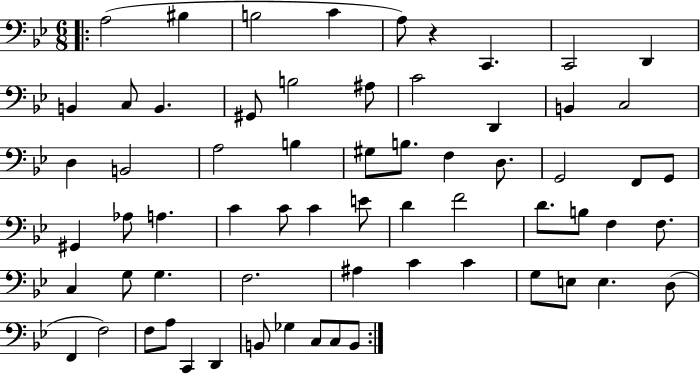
A3/h B#3/q B3/h C4/q A3/e R/q C2/q. C2/h D2/q B2/q C3/e B2/q. G#2/e B3/h A#3/e C4/h D2/q B2/q C3/h D3/q B2/h A3/h B3/q G#3/e B3/e. F3/q D3/e. G2/h F2/e G2/e G#2/q Ab3/e A3/q. C4/q C4/e C4/q E4/e D4/q F4/h D4/e. B3/e F3/q F3/e. C3/q G3/e G3/q. F3/h. A#3/q C4/q C4/q G3/e E3/e E3/q. D3/e F2/q F3/h F3/e A3/e C2/q D2/q B2/e Gb3/q C3/e C3/e B2/e